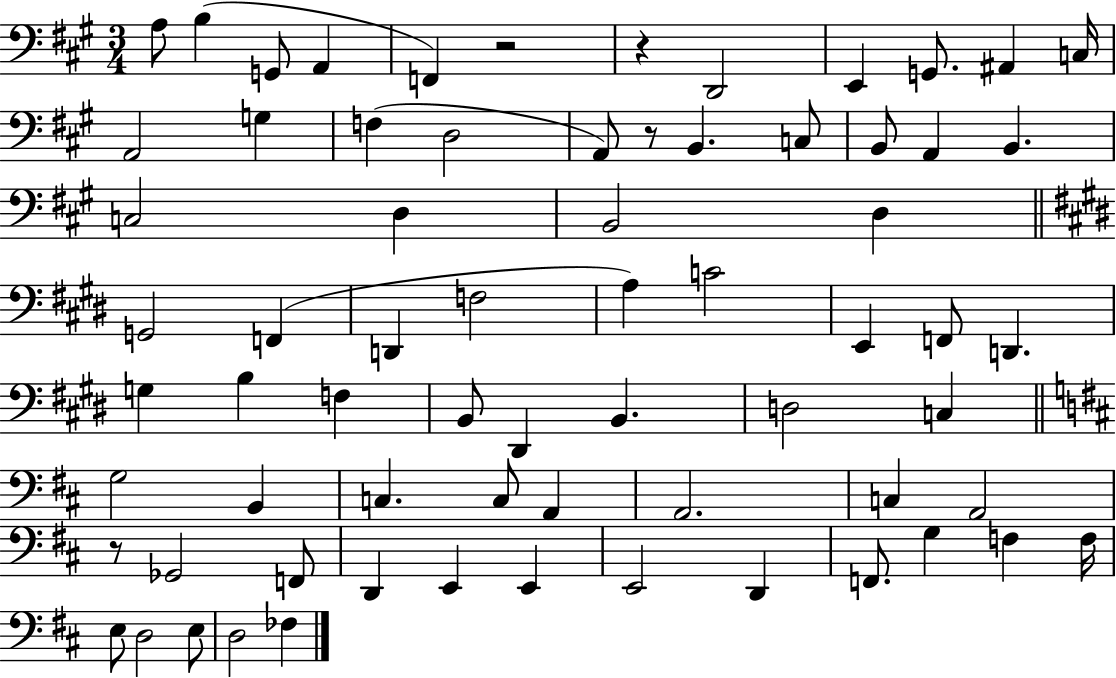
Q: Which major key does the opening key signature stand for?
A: A major